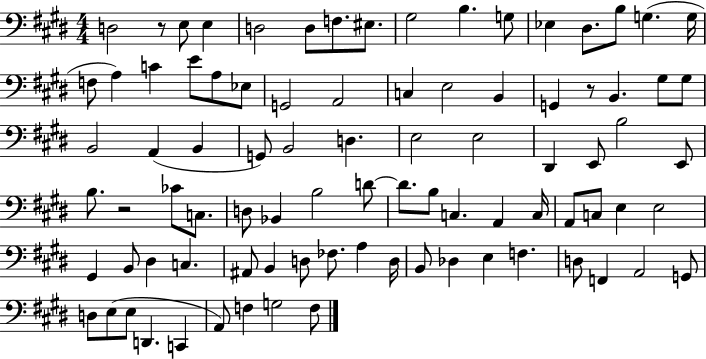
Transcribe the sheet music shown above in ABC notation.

X:1
T:
M:4/4
L:1/8
K:E clef=bass
=D,4 z E, E,2 | =D,4 =D, =F,3/2 ^E,3/2 | G,4 B,3 =G, | _E,2 D,3/2 B, (=G,3 =G,/2 |
=F, A,2) =C2 E A, _E, | =G,,4 A,,4 | =C,2 E,4 B,,2 | =G,,2 z B,,3 ^G, ^G, |
B,,4 (A,,2 B,,2 | =G,,) B,,4 =D,3 | E,4 E,4 | D,,2 E,, B,4 E,, |
B,3/2 z4 _C =C,3/2 | =D, _B,,2 =B,4 =D- | =D3/2 B, =C,3 A,,2 =C,/2 | A,, =C, E,2 E,4 |
G,,2 B,, D,2 =C,3 | ^A,, B,,2 =D, _F,3/2 =A,2 =D,/2 | B,, _D,2 E,2 =F,3 | =D, =F,,2 A,,4 =G,, |
=D, (E, E, =D,,3 =C,,2 | A,,) =F,2 =G,4 =F, |]